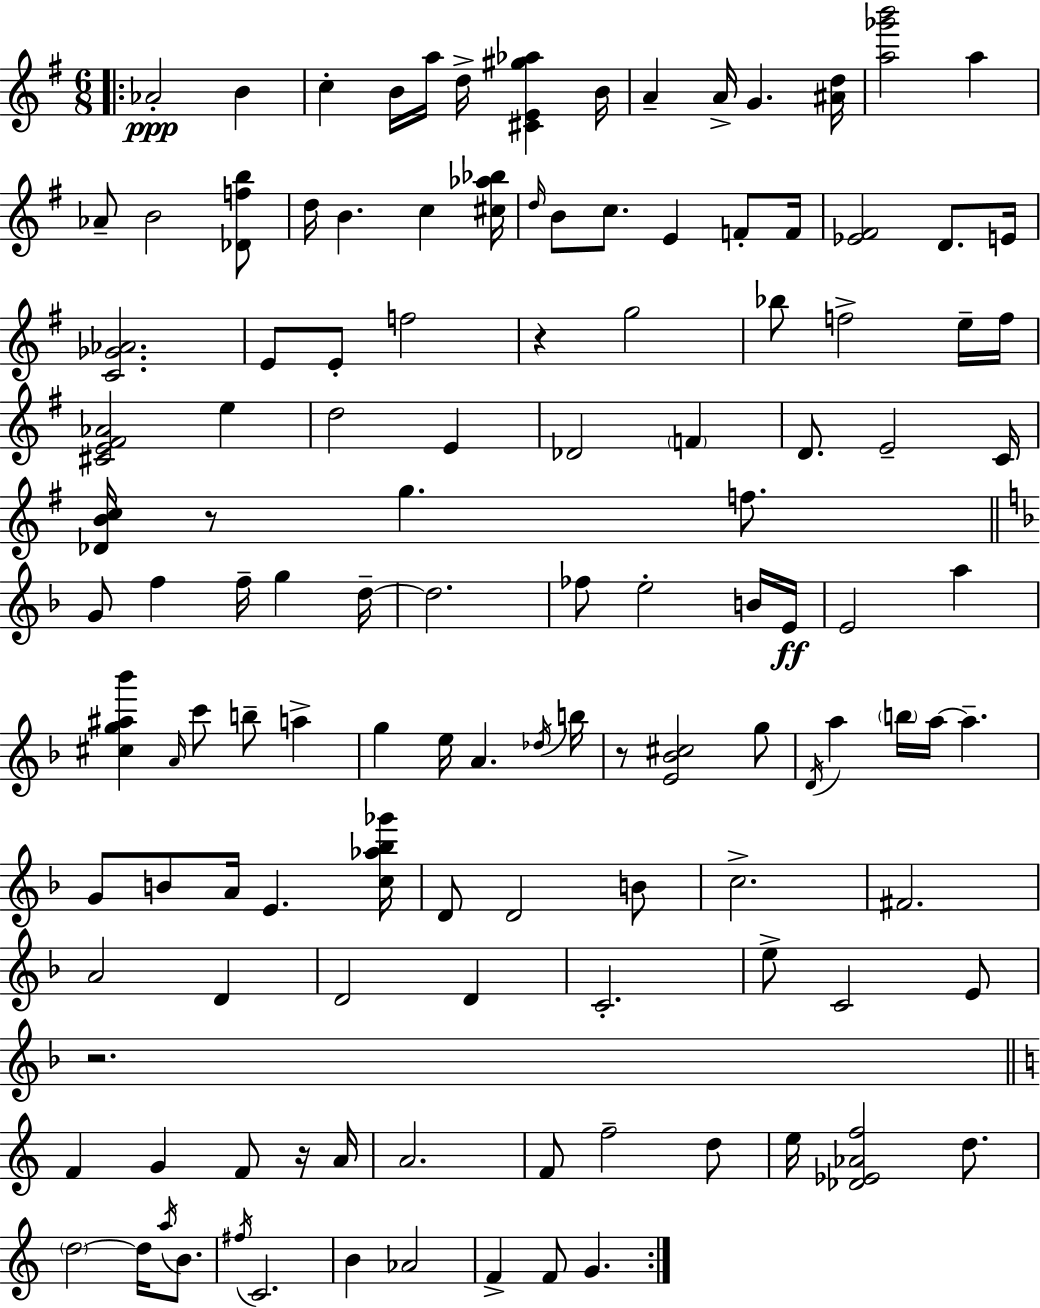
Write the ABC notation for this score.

X:1
T:
M:6/8
L:1/8
K:Em
|: !ppp!._A4 B2 | .c2 B/2 a/2 !accent!d/2 [^CE^g_a]2 B/2 | !tenuto!A2 !accent!A/2 G3 [^Ad]/2 | [a_g'b']4 a2 |
!tenuto!_A B4 [_D=fb] | d/2 B3 c2 [^c_a_b]/2 | {d/2} B c3/2 E2 .=F =F/2 | [_EF]4 D3/2 =E/2 |
[C_G_A]6 | E .E =f4 | z2 g4 | _b !accent!=f4 !tenuto!e/2 =f/2 |
[^CEF_A]4 e2 | d4 E2 | _D4 =F2 | D3/2 !tenuto!E4 C/2 |
[_DBc]/2 z g3 =f3/2 ||
K:F
G f2 !tenuto!f/2 g2 !tenuto!d/2- | d6 | _f .e4 =B/2 !ff!E/2 | E4 a2 |
[^cg^ab']2 {=A/2} =c' !tenuto!=b !accent!=a2 | g2 e/2 A3 {/_d/2} =b/2 | z [EB^c]4 g | {/D/2} a2 =b/2 a/2- !tenuto!a3 |
G =B A/2 E3 [c_a_b_g']/2 | D D4 =B | !accent!c6 | ^F6 |
A4 D2 | D4 D2 | .C6 | !accent!e C4 E |
z6 ||
K:C
F2 G2 F z/2 A/2 | A6 | F !tenuto!f4 d | e/2 [_D_E_Af]4 =d3/2 |
d4- d/2 {/a/2} B3/2 | {/^f/2} C6 | B2 _A4 | !accent!F2 F G3 :|